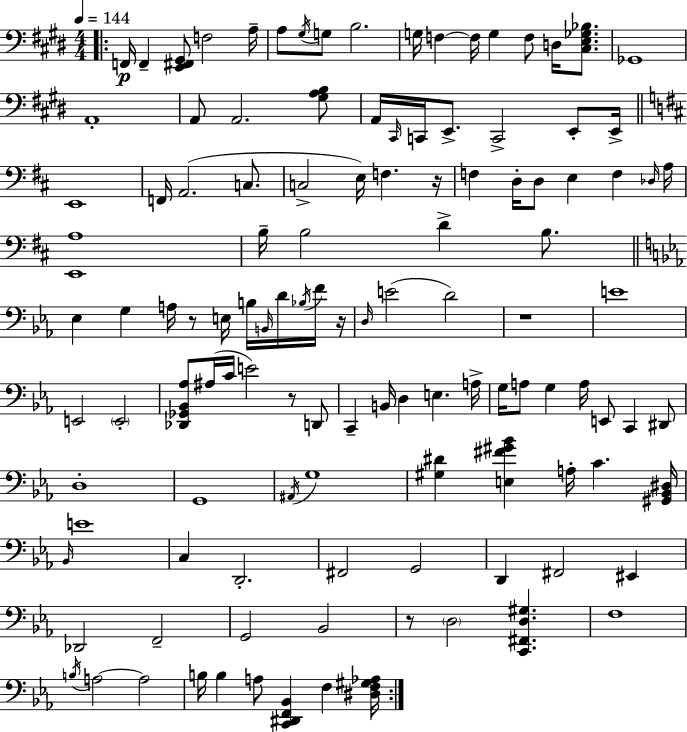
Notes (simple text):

F2/s F2/q [E2,F#2,G#2]/e F3/h A3/s A3/e {G#3/s} G3/e B3/h. G3/s F3/q F3/s G3/q F3/e D3/s [C#3,E3,Gb3,Bb3]/e. Gb2/w A2/w A2/e A2/h. [G#3,A3,B3]/e A2/s {C#2/s} C2/s E2/e. C2/h E2/e E2/s E2/w F2/s A2/h. C3/e. C3/h E3/s F3/q. R/s F3/q D3/s D3/e E3/q F3/q {Db3/s} A3/s [E2,A3]/w B3/s B3/h D4/q B3/e. Eb3/q G3/q A3/s R/e E3/s B3/s {B2/s} D4/s {Bb3/s} F4/s R/s {D3/s} E4/h D4/h R/w E4/w E2/h E2/h [Db2,Gb2,Bb2,Ab3]/e A#3/s C4/s E4/h R/e D2/e C2/q B2/s D3/q E3/q. A3/s G3/s A3/e G3/q A3/s E2/e C2/q D#2/e D3/w G2/w {A#2/s} G3/w [G#3,D#4]/q [E3,F#4,G#4,Bb4]/q A3/s C4/q. [G#2,Bb2,D#3]/s {Bb2/s} E4/w C3/q D2/h. F#2/h G2/h D2/q F#2/h E#2/q Db2/h F2/h G2/h Bb2/h R/e D3/h [C2,F#2,D3,G#3]/q. F3/w {B3/s} A3/h A3/h B3/s B3/q A3/e [C2,D#2,F2,Bb2]/q F3/q [D#3,F3,G#3,Ab3]/s